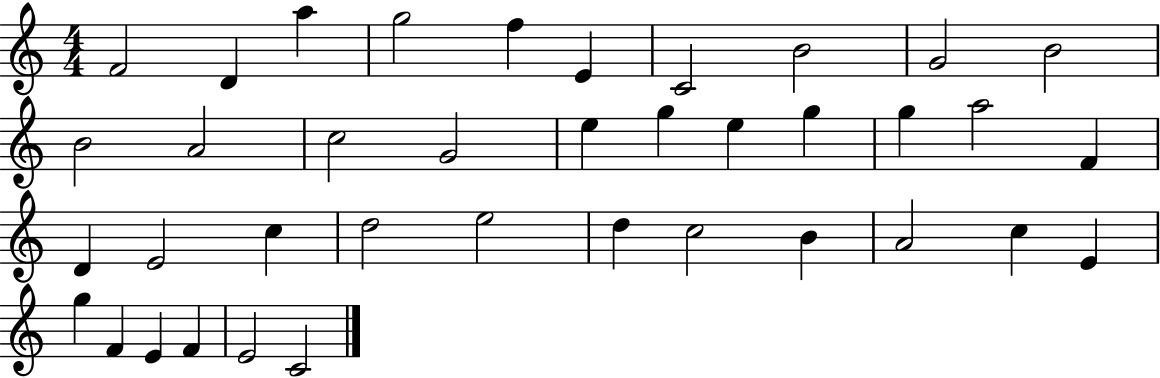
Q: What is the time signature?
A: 4/4